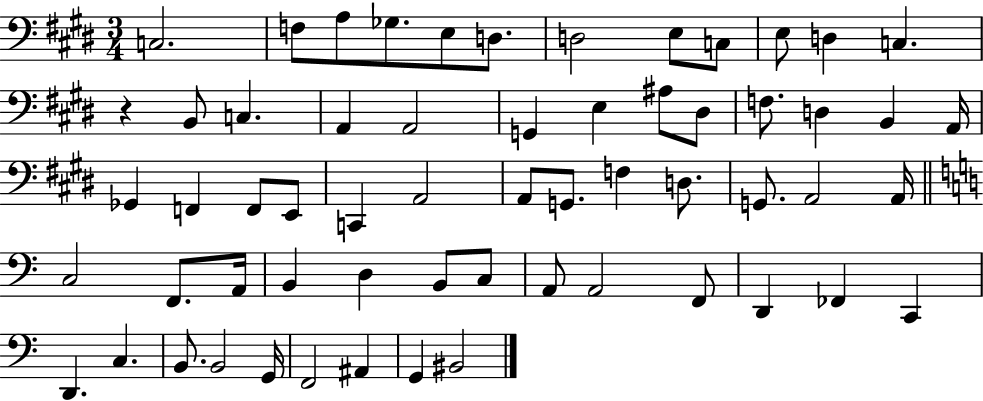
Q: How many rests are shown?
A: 1